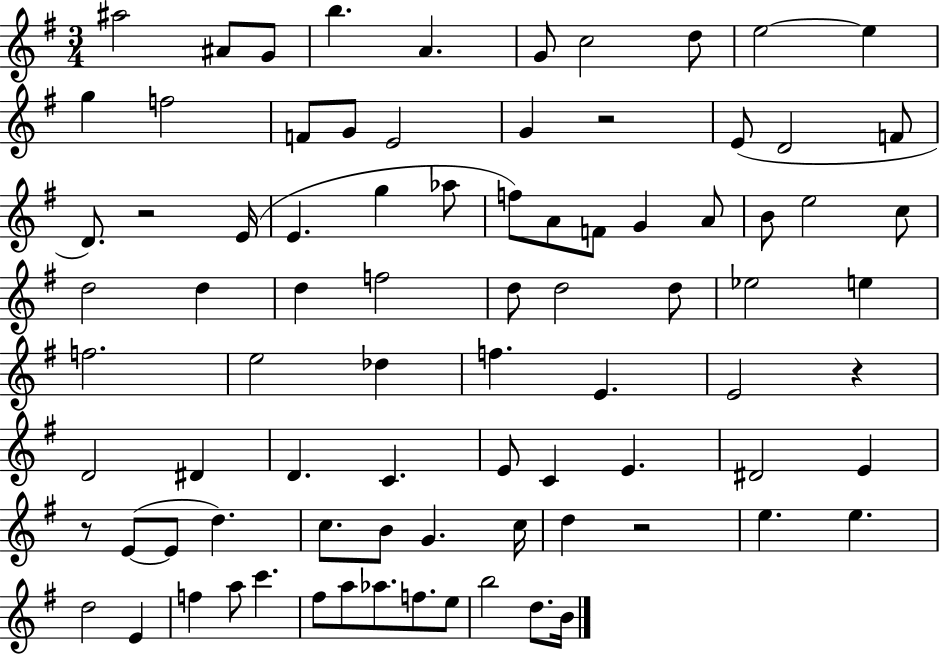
{
  \clef treble
  \numericTimeSignature
  \time 3/4
  \key g \major
  ais''2 ais'8 g'8 | b''4. a'4. | g'8 c''2 d''8 | e''2~ e''4 | \break g''4 f''2 | f'8 g'8 e'2 | g'4 r2 | e'8( d'2 f'8 | \break d'8.) r2 e'16( | e'4. g''4 aes''8 | f''8) a'8 f'8 g'4 a'8 | b'8 e''2 c''8 | \break d''2 d''4 | d''4 f''2 | d''8 d''2 d''8 | ees''2 e''4 | \break f''2. | e''2 des''4 | f''4. e'4. | e'2 r4 | \break d'2 dis'4 | d'4. c'4. | e'8 c'4 e'4. | dis'2 e'4 | \break r8 e'8~( e'8 d''4.) | c''8. b'8 g'4. c''16 | d''4 r2 | e''4. e''4. | \break d''2 e'4 | f''4 a''8 c'''4. | fis''8 a''8 aes''8. f''8. e''8 | b''2 d''8. b'16 | \break \bar "|."
}